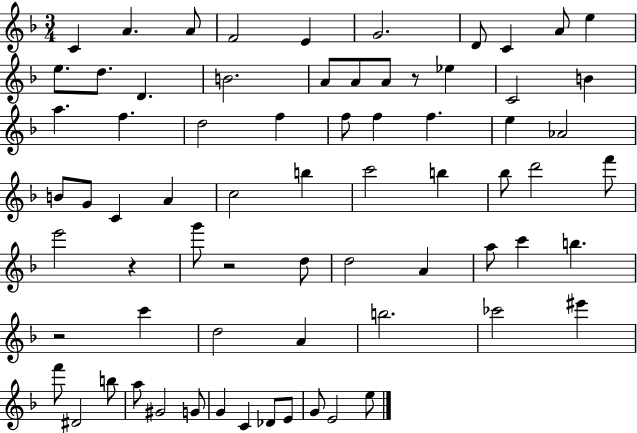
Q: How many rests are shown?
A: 4